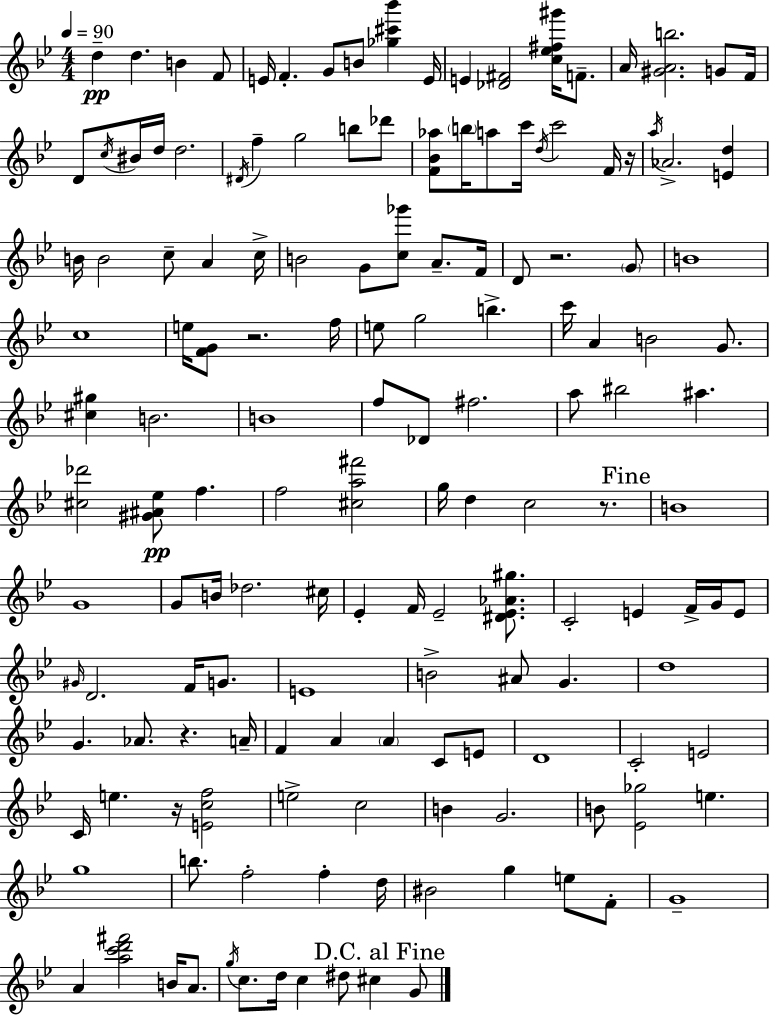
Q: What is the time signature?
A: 4/4